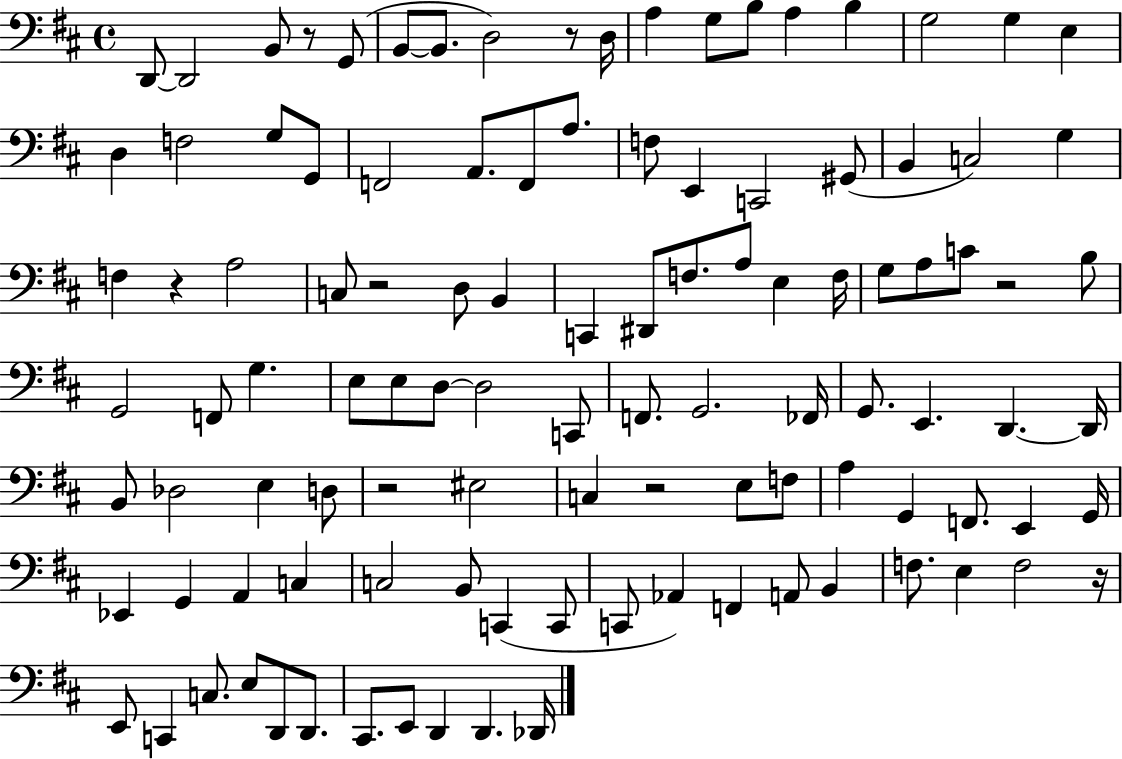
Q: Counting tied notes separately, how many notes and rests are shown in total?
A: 109